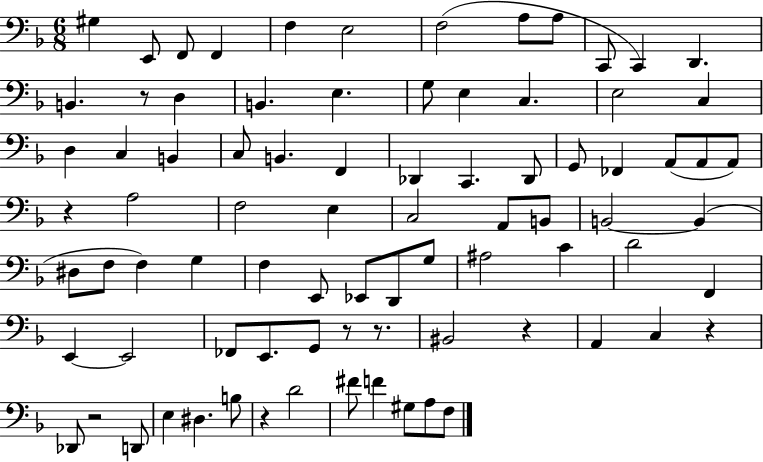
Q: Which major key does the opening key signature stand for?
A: F major